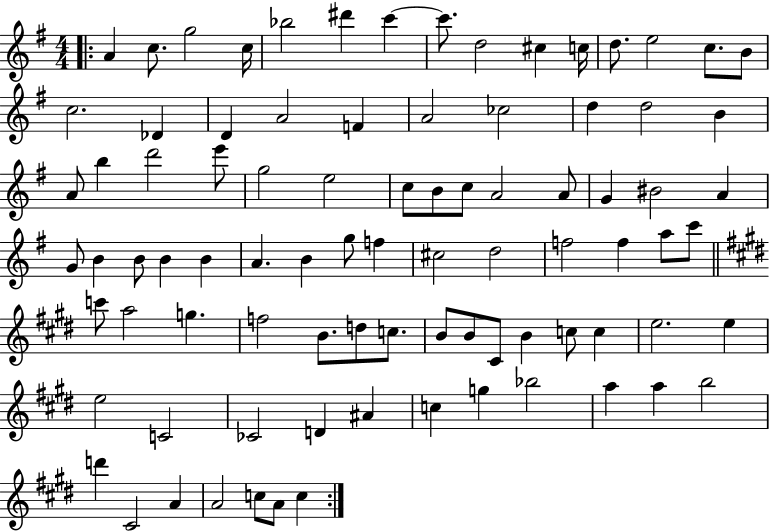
X:1
T:
M:4/4
L:1/8
K:G
|: A2 c3/2 g4 c/2 | _b4 ^d'2 c'2- | c'3/2 d4 ^c2 =c/2 | d3/2 e4 c3/2 B |
c6 _D2 | D2 A4 =F2 | A4 _c4 | d2 d4 B2 |
A b2 d'4 e' | g4 e4 | c B c A4 A | G2 ^B4 A2 |
G B2 B B2 B2 | A3 B2 g =f2 | ^c4 d4 | =f4 =f2 a c' ||
K:E
=c' a4 =g3 | =f4 B3/2 =d =c3/2 | B B C B2 =c =c2 | e6 e2 |
e4 =C4 | _C4 =D2 ^A2 | =c2 =g2 _b4 | a2 a2 b4 |
=d'2 C4 A2 | A4 =c A =c2 :|